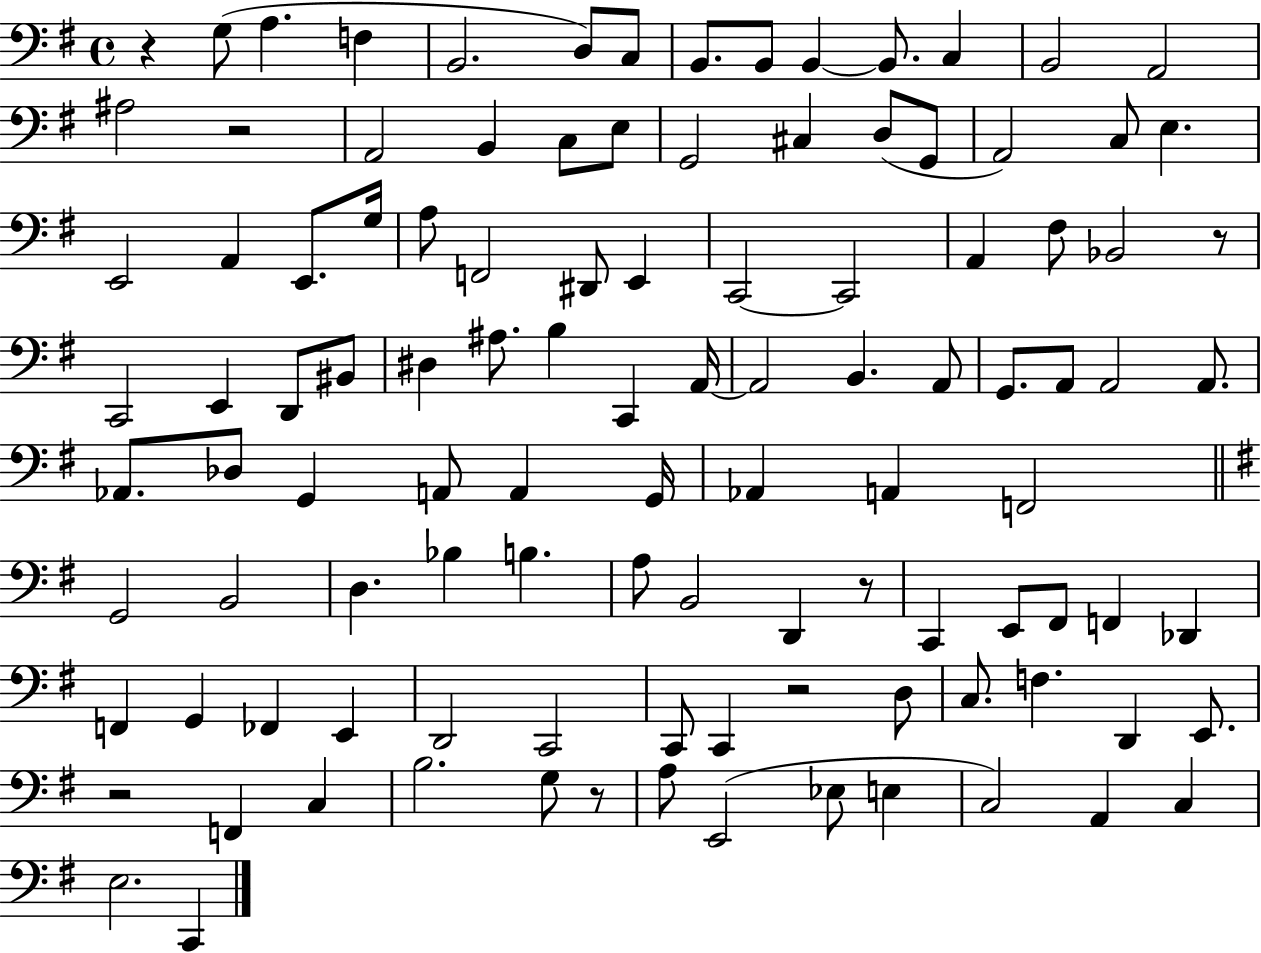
R/q G3/e A3/q. F3/q B2/h. D3/e C3/e B2/e. B2/e B2/q B2/e. C3/q B2/h A2/h A#3/h R/h A2/h B2/q C3/e E3/e G2/h C#3/q D3/e G2/e A2/h C3/e E3/q. E2/h A2/q E2/e. G3/s A3/e F2/h D#2/e E2/q C2/h C2/h A2/q F#3/e Bb2/h R/e C2/h E2/q D2/e B#2/e D#3/q A#3/e. B3/q C2/q A2/s A2/h B2/q. A2/e G2/e. A2/e A2/h A2/e. Ab2/e. Db3/e G2/q A2/e A2/q G2/s Ab2/q A2/q F2/h G2/h B2/h D3/q. Bb3/q B3/q. A3/e B2/h D2/q R/e C2/q E2/e F#2/e F2/q Db2/q F2/q G2/q Fb2/q E2/q D2/h C2/h C2/e C2/q R/h D3/e C3/e. F3/q. D2/q E2/e. R/h F2/q C3/q B3/h. G3/e R/e A3/e E2/h Eb3/e E3/q C3/h A2/q C3/q E3/h. C2/q